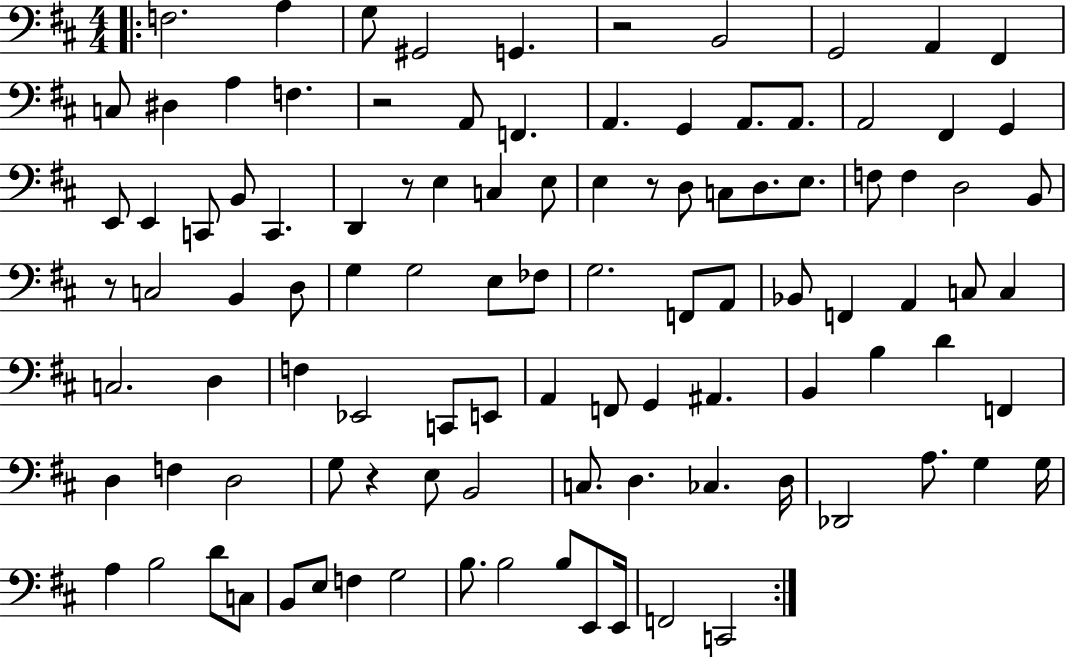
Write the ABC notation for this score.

X:1
T:
M:4/4
L:1/8
K:D clef=bass
|: =F,6 A,2 | G, ^G,,4 =G,,3 | z4 B,,4 | G,,4 A,,2 F,,2 |
=C, ^D,2 A,2 =F,3 | z4 A,, =F,,3 | A,,3 G,,2 A,,3/2 A,,3/2 | A,,4 F,,2 G,,2 |
E,, E,,2 =C,, B,, =C,,3 | D,,2 z E,2 =C,2 E, | E,2 z D, =C, D,3/2 E,3/2 | =F, =F,2 D,4 B,, |
z =C,4 B,,2 D, | G,2 G,4 E, _F, | G,6 =F,, A,, | _B,, =F,,2 A,,2 =C, =C,2 |
=C,6 D,2 | =F,2 _E,,4 =C,, =E,, | A,,2 =F,, G,,2 ^A,,3 | B,,2 B,2 D2 =F,,2 |
D,2 =F,2 D,4 | G, z2 E, B,,4 | =C,3/2 D,3 _C,3 D,/2 | _D,,4 A,3/2 G,2 G,/2 |
A,2 B,4 D =C, | B,, E, =F,2 G,4 | B,3/2 B,4 B, E,, E,,/2 | =F,,4 =C,,4 :|